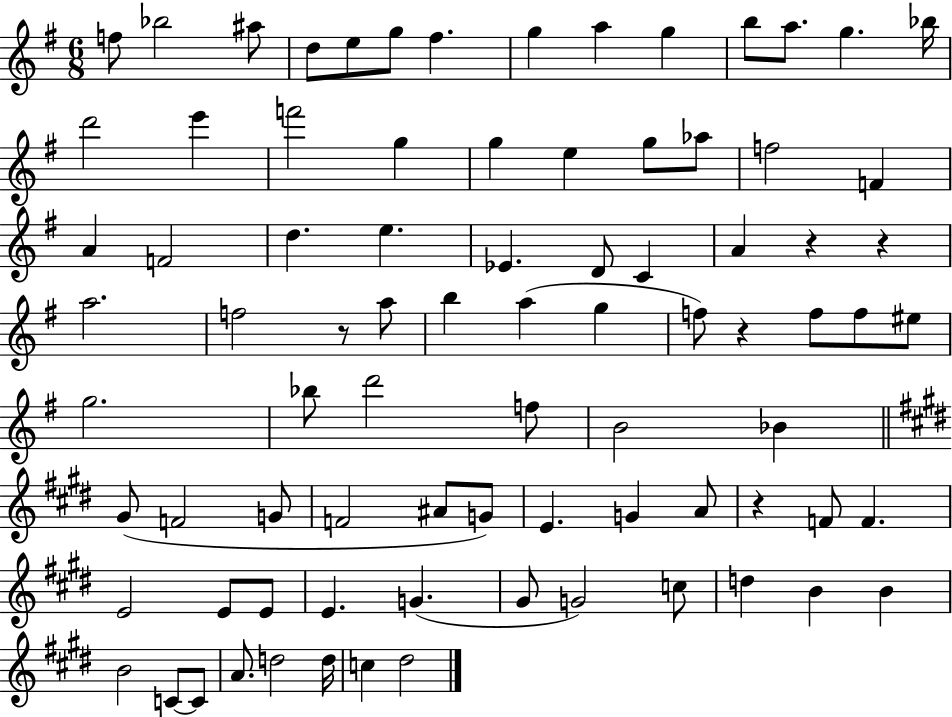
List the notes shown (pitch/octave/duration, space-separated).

F5/e Bb5/h A#5/e D5/e E5/e G5/e F#5/q. G5/q A5/q G5/q B5/e A5/e. G5/q. Bb5/s D6/h E6/q F6/h G5/q G5/q E5/q G5/e Ab5/e F5/h F4/q A4/q F4/h D5/q. E5/q. Eb4/q. D4/e C4/q A4/q R/q R/q A5/h. F5/h R/e A5/e B5/q A5/q G5/q F5/e R/q F5/e F5/e E#5/e G5/h. Bb5/e D6/h F5/e B4/h Bb4/q G#4/e F4/h G4/e F4/h A#4/e G4/e E4/q. G4/q A4/e R/q F4/e F4/q. E4/h E4/e E4/e E4/q. G4/q. G#4/e G4/h C5/e D5/q B4/q B4/q B4/h C4/e C4/e A4/e. D5/h D5/s C5/q D#5/h